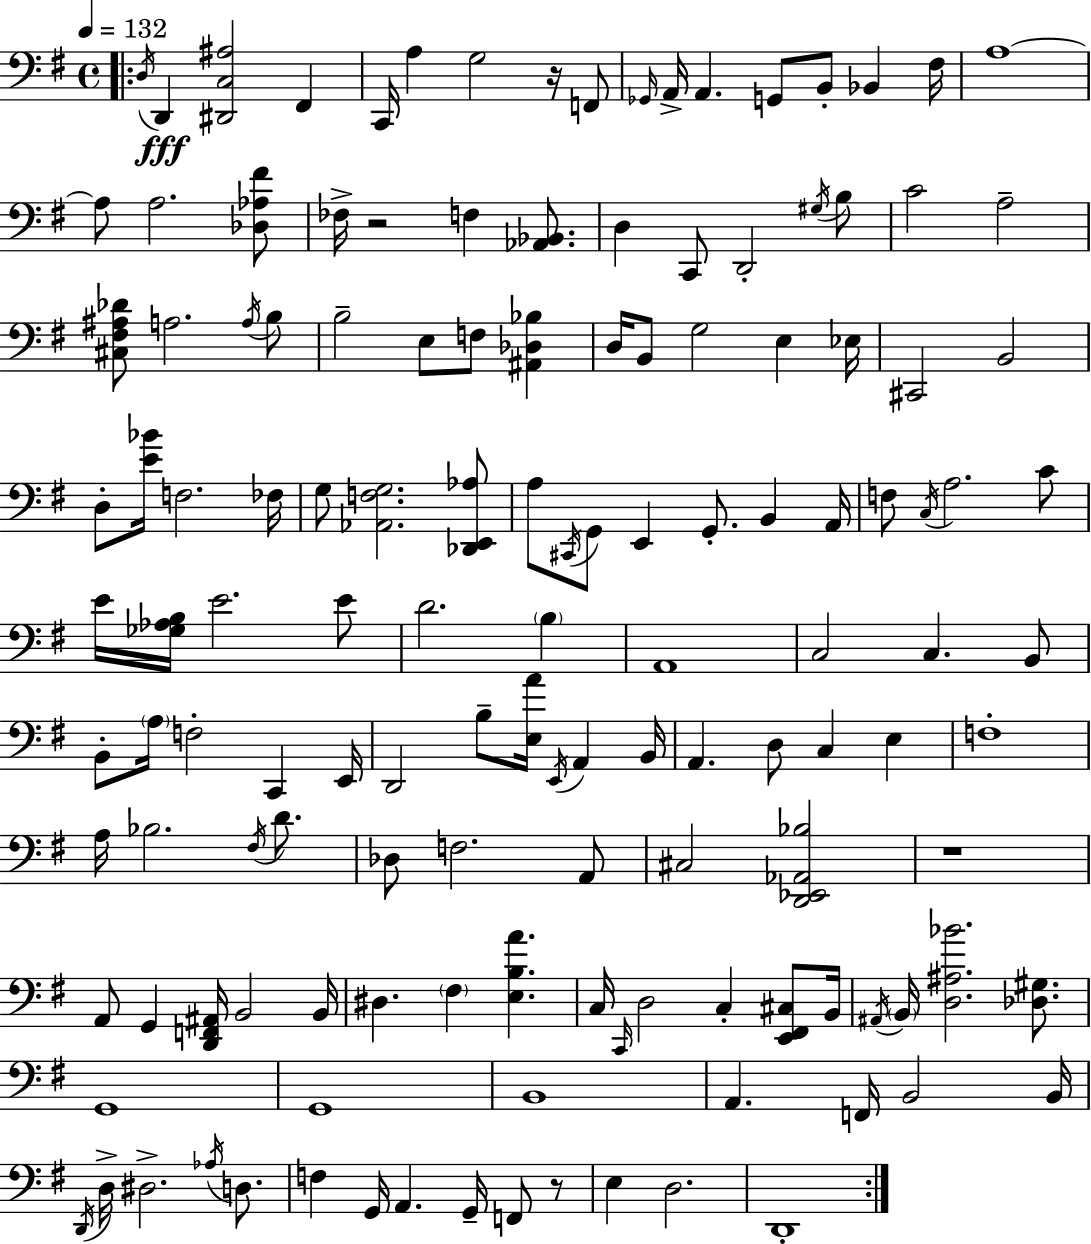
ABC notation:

X:1
T:
M:C
L:1/8
Q:1/4=132
K:G clef=bass
|: {/D,/2} !fff!D,,2 [^D,,C,^A,]4 F,,2 | C,,/2 A,2 G,4 z/2 =F,, | {_G,,/2} !accent!A,,/2 A,,3 =G,, .B,, _B,,2 F,/2 | A,8- |
A, A,6 [_D,_A,F] | !accent!_F,/2 z4 =F,2 [_A,,_B,,]3/2 | D,2 C,, .D,,4 {/^G,/2} B, | C4 !tenuto!A,4 |
[^C,F,^A,_D] =A,6 {/=A,/2} B, | !tenuto!B,4 E, =F, [^A,,_D,_B,]2 | D,/2 B,, G,4 E,2 _E,/2 | ^C,,4 B,,4 |
.D, [E_B]/2 =F,6 _F,/2 | G, [_A,,=F,G,]6 [_D,,E,,_A,] | A, {/^C,,/2} G,, E,,2 .G,,3/2 B,,2 A,,/2 | =F, {/C,/2} A,6 C |
E/2 [_G,_A,B,]/2 E6 E | D6 B,2 | A,,8 | C,4 C,3 B,, |
.B,, A,/2 .=F,4 C,,2 E,,/2 | D,,4 !tenuto!B, [E,A]/2 {/E,,/2} A,,2 B,,/2 | A,,3 D, C,2 E,2 | .=F,8 |
A,/2 _B,6 {/F,/2} D3/2 | _D, =F,6 A,, | ^C,4 [D,,_E,,_A,,_B,]4 | z8 |
A,, G,,2 [D,,=F,,^A,,]/2 B,,4 B,,/2 | ^D,3 F,2 [E,B,A]3 | C,/2 {C,,/2} D,4 .C,2 [E,,F,,^C,] B,,/2 | {/^A,,/2} B,,/2 [D,^A,_B]6 [_D,^G,]3/2 |
G,,8 | G,,8 | B,,8 | A,,3 =F,,/2 B,,4 B,,/2 |
{/D,,/2} !accent!D,/2 !accent!^D,6 {/_A,/2} =D,3/2 | =F,2 G,,/2 A,,3 !tenuto!G,,/2 =F,, z | E,2 D,6 | .D,,8 :|